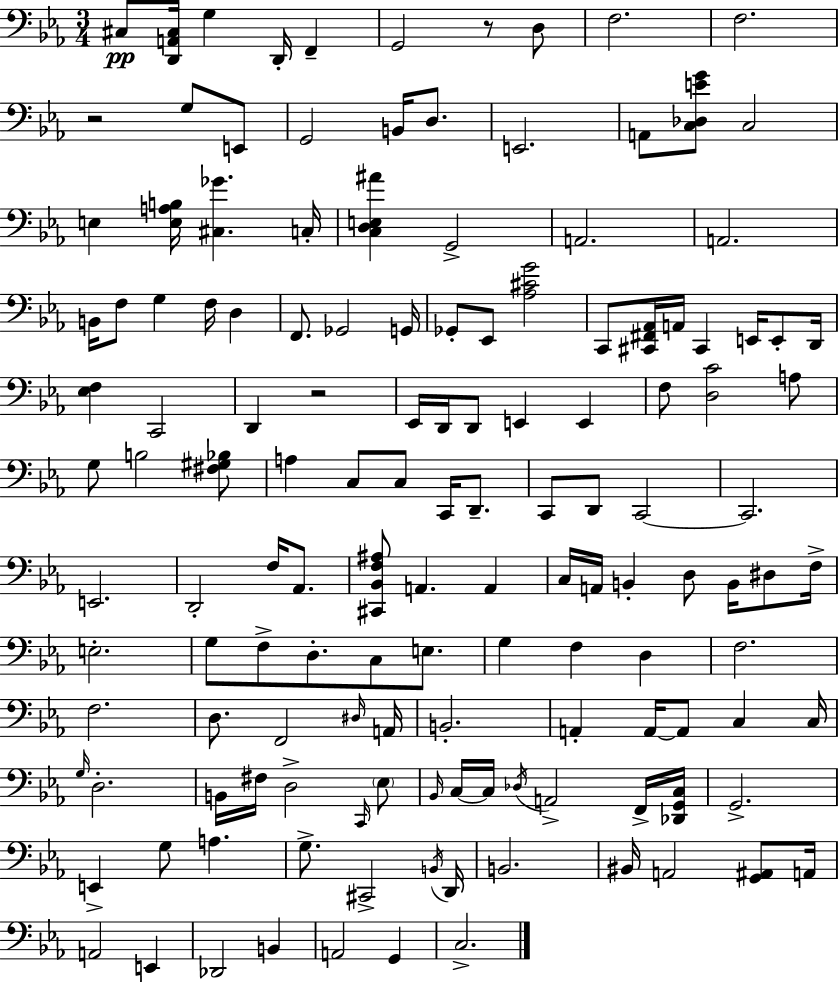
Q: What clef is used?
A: bass